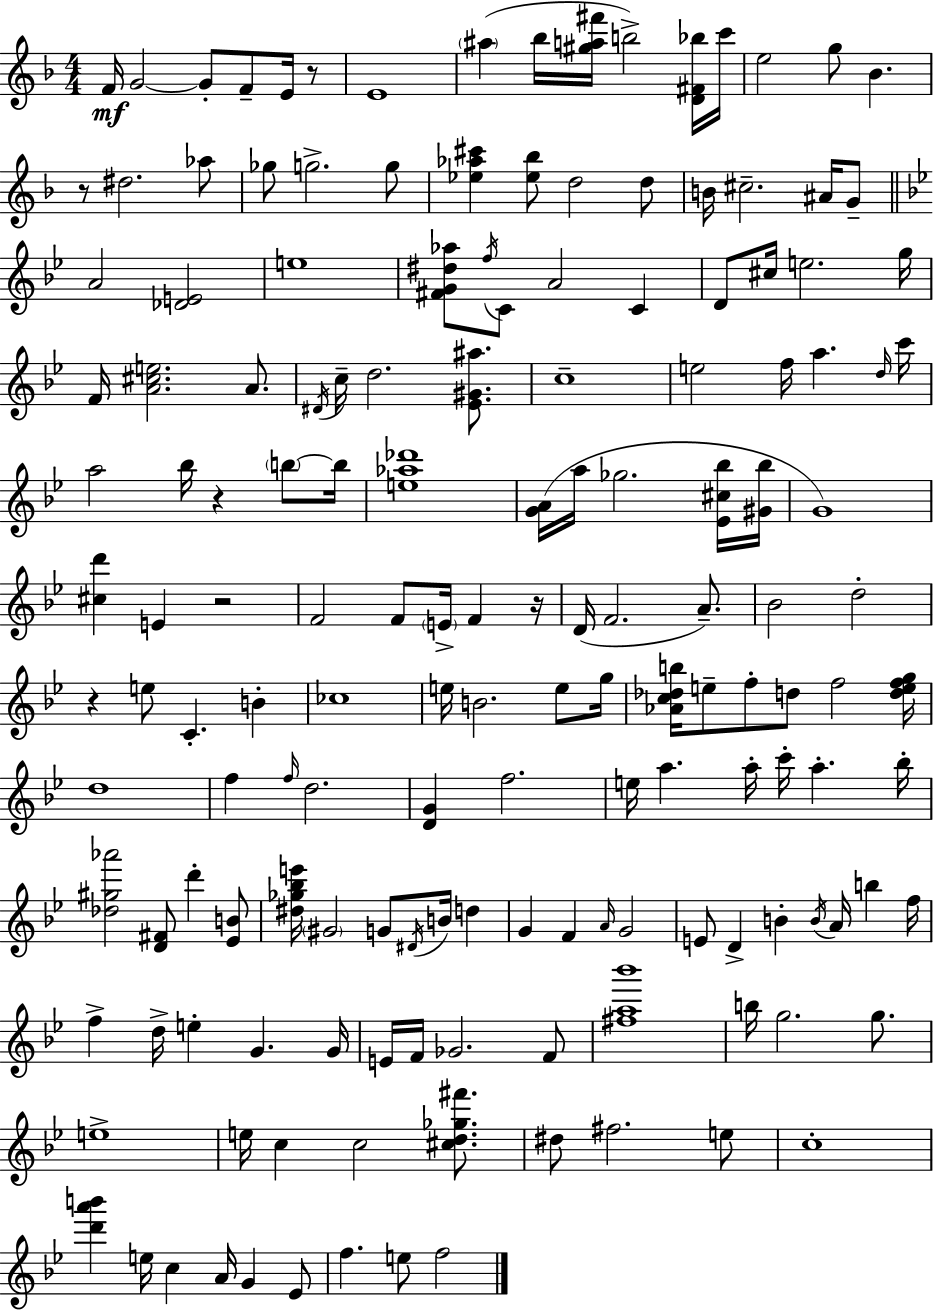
X:1
T:
M:4/4
L:1/8
K:F
!mf!F/2 G4- .G !tenuto!F E/2 z | E8 | (^a2 b/2 [^g=a^f']/2 !accent!=b4) [D^F_b]/2 c'/2 | e4 g B3 |
z ^d6 _a | _g !accent!=g6 =g | [_e_a^c']2 [_eb] d4 d | =B/2 !tenuto!^c6 ^A/2 !tenuto!G ||
K:Gm
A4 [_D=E]4 | =e8 | [^FG^d_a] {/=f/2} C =A4 C2 | D ^c/2 =e6 g/2 |
F/2 [A^c=e]6 A3/2 | {/^D/2} !tenuto!c/2 =d6 [E^G^a]3/2 | !tenuto!c8 | =e4 f/2 a3 {d/2} c'/2 |
a4 b/2 z2 =b- =b/2 | [=e_a_d']8 | ([GA]/2 a/2 _g6 [E^cb]/2 [^Gb]/2 | G8) |
[^cd']2 =E2 z4 | F4 F !accent!=E/2 F2 z/2 | (D/2 F6 !tenuto!A3/2) | B4 .d4 |
z2 =e .C3 .=B2 | _c8 | =e/2 =B6 =e g/2 | [_Ac_d=b]/2 !tenuto!=e .f =d f4 [=d=efg]/2 |
d8 | f2 {f/2} d6 | [DG]2 f6 | =e/2 a3 .a/2 .c'/2 .a3 .b/2 |
[_d^g_a']4 [=D^F] .=d'2 [E=B] | [^d_gb=e']/2 ^G4 =G {/^D/2} =B/2 =d2 | G2 F2 {A/2} G4 | =E !accent!D2 .=B2 {/=B/2} A/2 =b2 f/2 |
!accent!f2 !accent!d/2 .=e2 G3 G/2 | =E/2 F/2 _G6 F | [^fab']8 | =b/2 g6 g3/2 |
!accent!=e8 | =e/2 c2 c4 [^cd_g^f']3/2 | ^d ^f6 =e | .c8 |
[d'a'=b']2 =e/2 c2 A/2 G2 _E | f3 =e f4 |]